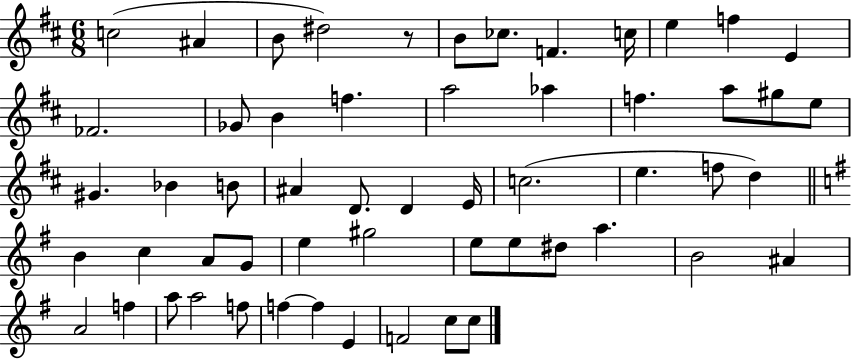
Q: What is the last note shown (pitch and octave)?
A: C5